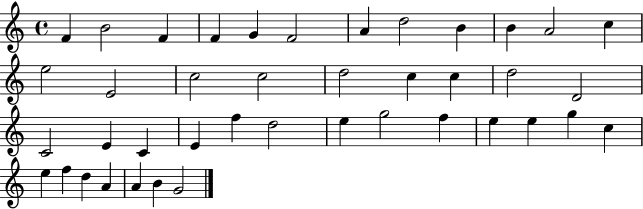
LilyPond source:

{
  \clef treble
  \time 4/4
  \defaultTimeSignature
  \key c \major
  f'4 b'2 f'4 | f'4 g'4 f'2 | a'4 d''2 b'4 | b'4 a'2 c''4 | \break e''2 e'2 | c''2 c''2 | d''2 c''4 c''4 | d''2 d'2 | \break c'2 e'4 c'4 | e'4 f''4 d''2 | e''4 g''2 f''4 | e''4 e''4 g''4 c''4 | \break e''4 f''4 d''4 a'4 | a'4 b'4 g'2 | \bar "|."
}